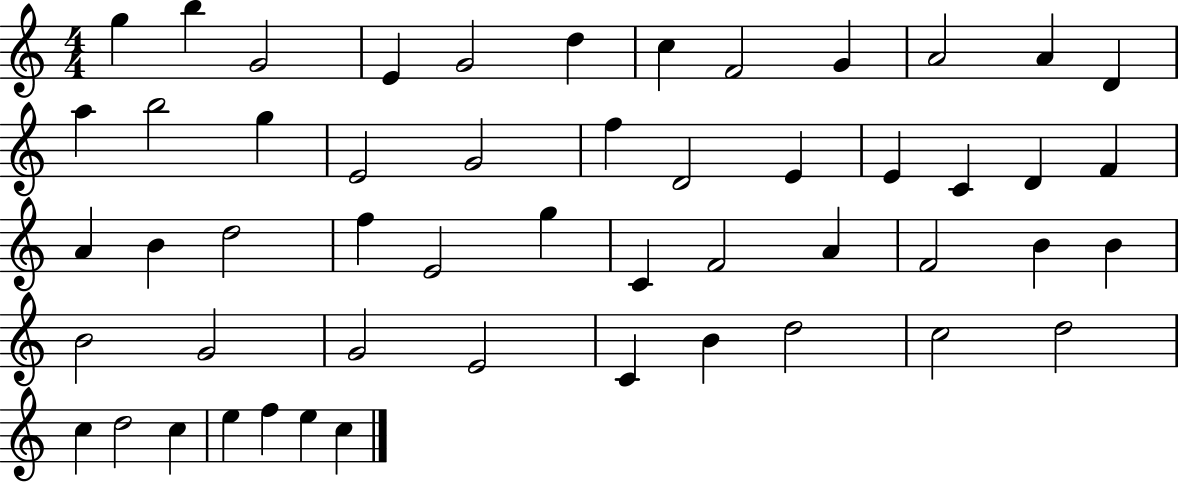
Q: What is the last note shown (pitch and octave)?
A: C5